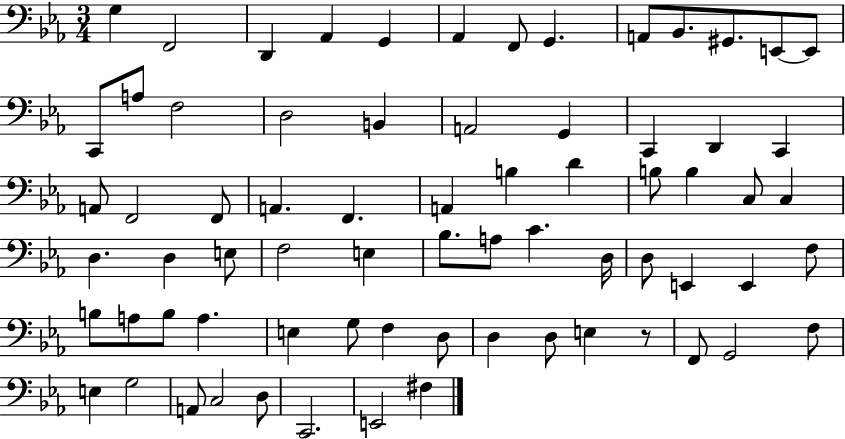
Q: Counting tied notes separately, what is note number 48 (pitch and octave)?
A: F3